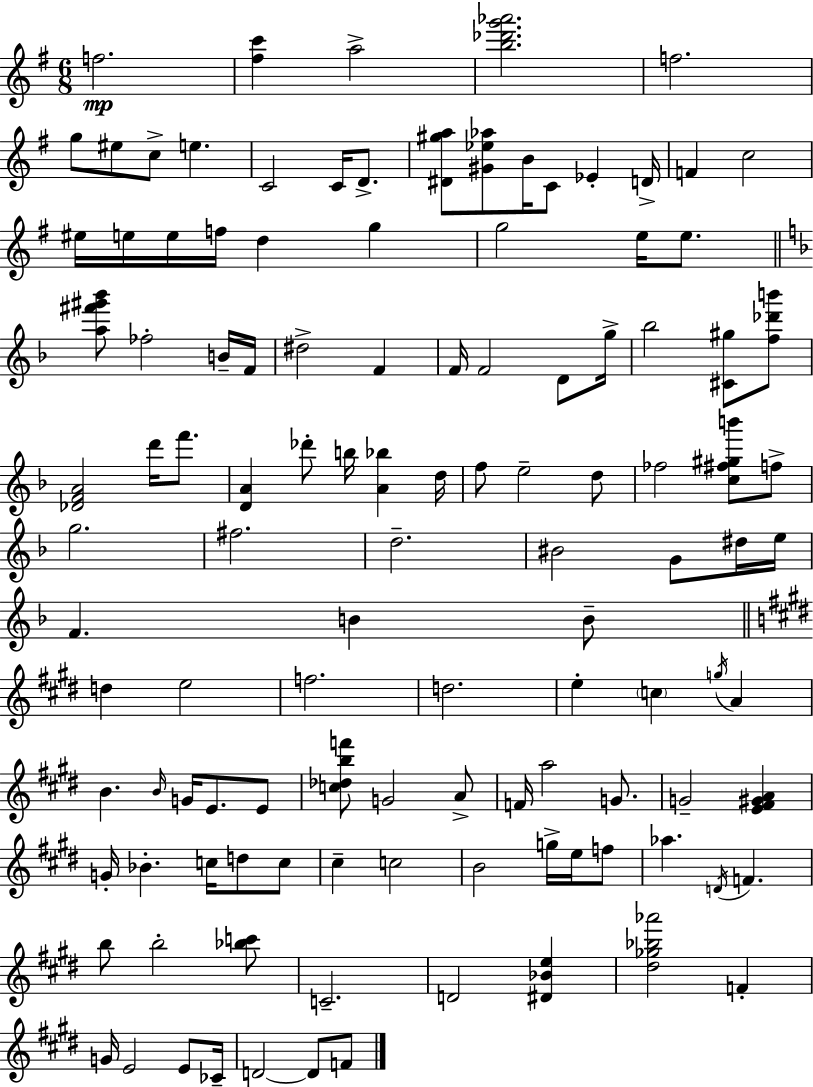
X:1
T:
M:6/8
L:1/8
K:Em
!mp!=f6 | [fc']2 !accent!a4 | [b_d'g'_a']6 | =f6 |
g ^e !accent!c =e3 | C4 C/2 !accent!D3/2 | [^D^ga] [^G_e_a] B/2 C ._E2 !accent!=D/2 | =F2 c4 |
^e/2 =e/2 =e/2 =f/2 d2 g2 | g4 e/2 e3/2 ||
K:F
[a^f'^g'b'] ._f4 !tenuto!=B/2 =F/2 | !accent!^d4 F2 | F/2 F4 D !accent!g/2 | b4 [^C^g] [f_d'=b'] |
[_DFA]4 =d'/2 f'3/2 | [DA]2 ._d' =b/2 [A_b]2 =d/2 | f !tenuto!e4 d | _f4 [c^f^g=b'] !accent!=f |
g6 | ^f6 | !tenuto!d6 | ^B4 G ^d/2 e/2 |
F3 =B2 !tenuto!=B ||
K:E
=d2 e4 | =f6 | =d6 | .e2 =c2 {/=g/2} A2 |
B3 {B/2} =G/2 E3/2 E | [=c_db=f'] =G4 !accent!A | =F/2 a4 =G3/2 | !tenuto!=G4 [EF^GA]2 |
.=G/2 ._B3 =c/2 =d =c | !tenuto!c2 =c4 | B4 !accent!=g/2 e/2 =f | _a3 {/=D/2} =F3 |
b .b4 [_b=c'] | !tenuto!=C6 | =D4 [^D_Be]2 | [d_g_b_a']4 .=F2 |
=G/2 E4 E !tenuto!_C/2 | =D4- =D =F |]